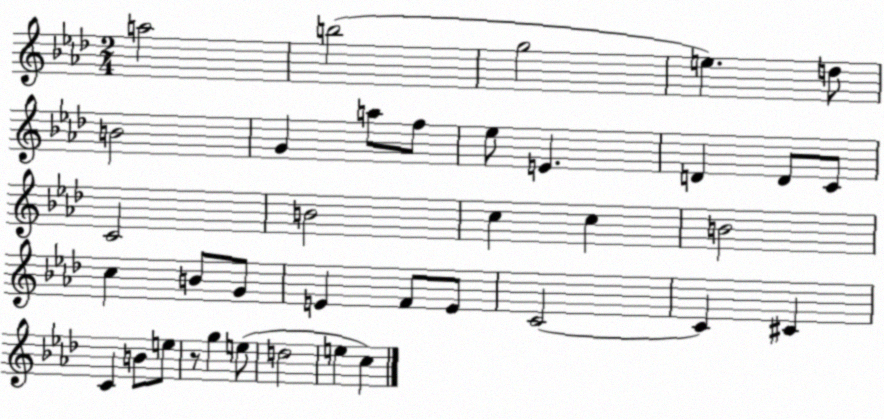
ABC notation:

X:1
T:
M:2/4
L:1/8
K:Ab
=a4 | (=b4 | g4 | =e3) =d |
=B4 | G2 =a f | e =E3 | =D2 =D C |
C4 | =B4 | c2 c2 | =B4 |
c2 =B G | =E2 F =E | C4- | C2 ^C2 |
C2 =B =e | z g2 (=e | =d4 | =e2 c2) |]